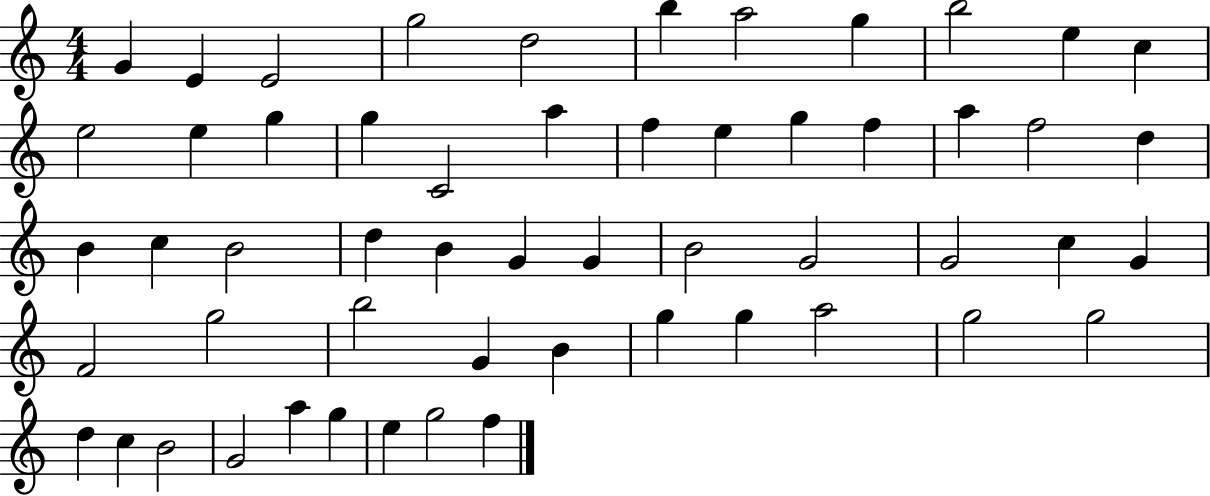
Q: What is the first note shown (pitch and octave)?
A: G4